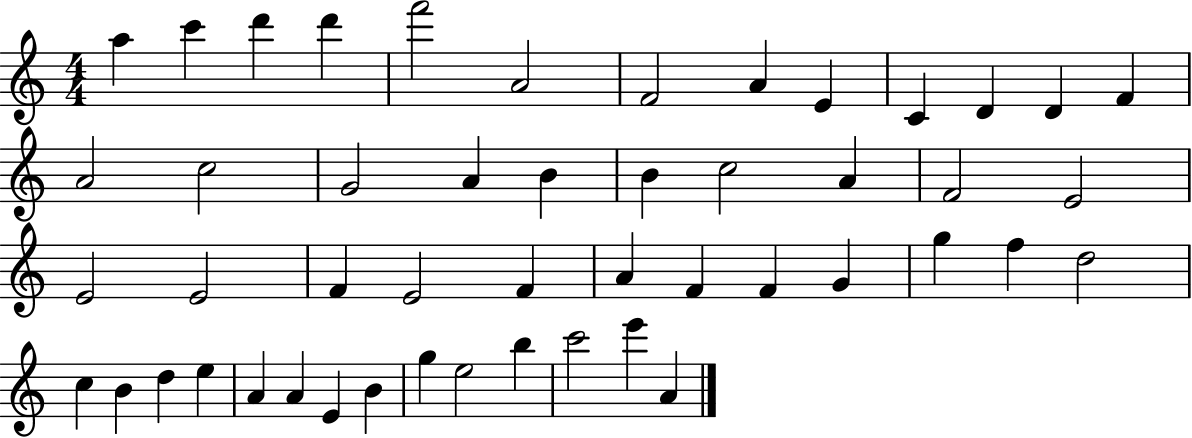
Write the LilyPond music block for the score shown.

{
  \clef treble
  \numericTimeSignature
  \time 4/4
  \key c \major
  a''4 c'''4 d'''4 d'''4 | f'''2 a'2 | f'2 a'4 e'4 | c'4 d'4 d'4 f'4 | \break a'2 c''2 | g'2 a'4 b'4 | b'4 c''2 a'4 | f'2 e'2 | \break e'2 e'2 | f'4 e'2 f'4 | a'4 f'4 f'4 g'4 | g''4 f''4 d''2 | \break c''4 b'4 d''4 e''4 | a'4 a'4 e'4 b'4 | g''4 e''2 b''4 | c'''2 e'''4 a'4 | \break \bar "|."
}